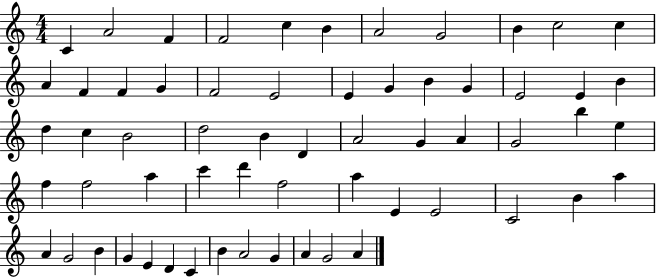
{
  \clef treble
  \numericTimeSignature
  \time 4/4
  \key c \major
  c'4 a'2 f'4 | f'2 c''4 b'4 | a'2 g'2 | b'4 c''2 c''4 | \break a'4 f'4 f'4 g'4 | f'2 e'2 | e'4 g'4 b'4 g'4 | e'2 e'4 b'4 | \break d''4 c''4 b'2 | d''2 b'4 d'4 | a'2 g'4 a'4 | g'2 b''4 e''4 | \break f''4 f''2 a''4 | c'''4 d'''4 f''2 | a''4 e'4 e'2 | c'2 b'4 a''4 | \break a'4 g'2 b'4 | g'4 e'4 d'4 c'4 | b'4 a'2 g'4 | a'4 g'2 a'4 | \break \bar "|."
}